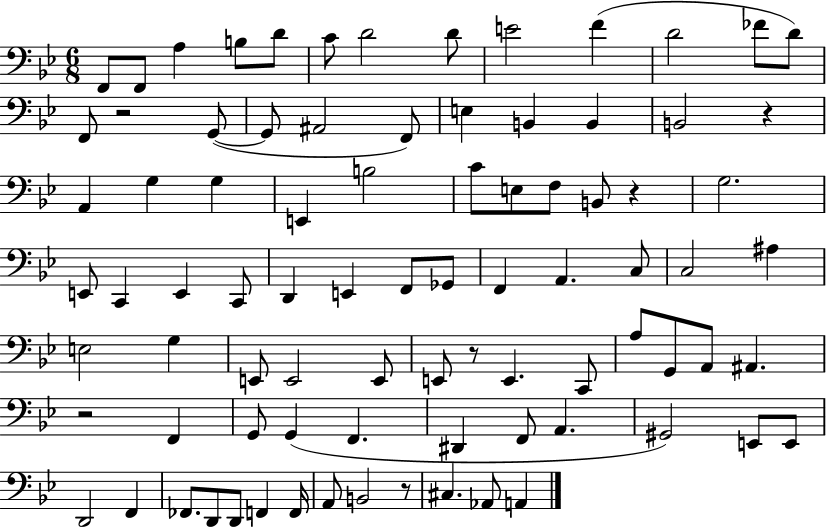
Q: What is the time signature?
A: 6/8